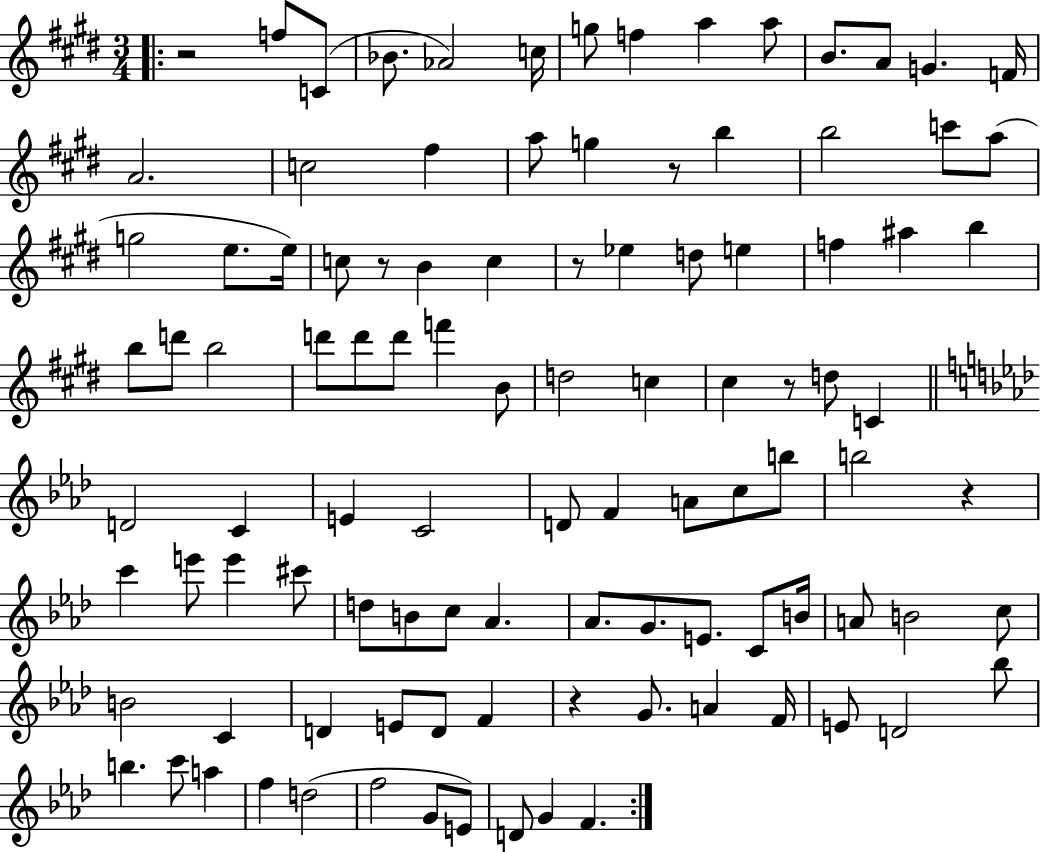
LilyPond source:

{
  \clef treble
  \numericTimeSignature
  \time 3/4
  \key e \major
  \repeat volta 2 { \bar ".|:" r2 f''8 c'8( | bes'8. aes'2) c''16 | g''8 f''4 a''4 a''8 | b'8. a'8 g'4. f'16 | \break a'2. | c''2 fis''4 | a''8 g''4 r8 b''4 | b''2 c'''8 a''8( | \break g''2 e''8. e''16) | c''8 r8 b'4 c''4 | r8 ees''4 d''8 e''4 | f''4 ais''4 b''4 | \break b''8 d'''8 b''2 | d'''8 d'''8 d'''8 f'''4 b'8 | d''2 c''4 | cis''4 r8 d''8 c'4 | \break \bar "||" \break \key aes \major d'2 c'4 | e'4 c'2 | d'8 f'4 a'8 c''8 b''8 | b''2 r4 | \break c'''4 e'''8 e'''4 cis'''8 | d''8 b'8 c''8 aes'4. | aes'8. g'8. e'8. c'8 b'16 | a'8 b'2 c''8 | \break b'2 c'4 | d'4 e'8 d'8 f'4 | r4 g'8. a'4 f'16 | e'8 d'2 bes''8 | \break b''4. c'''8 a''4 | f''4 d''2( | f''2 g'8 e'8) | d'8 g'4 f'4. | \break }
}